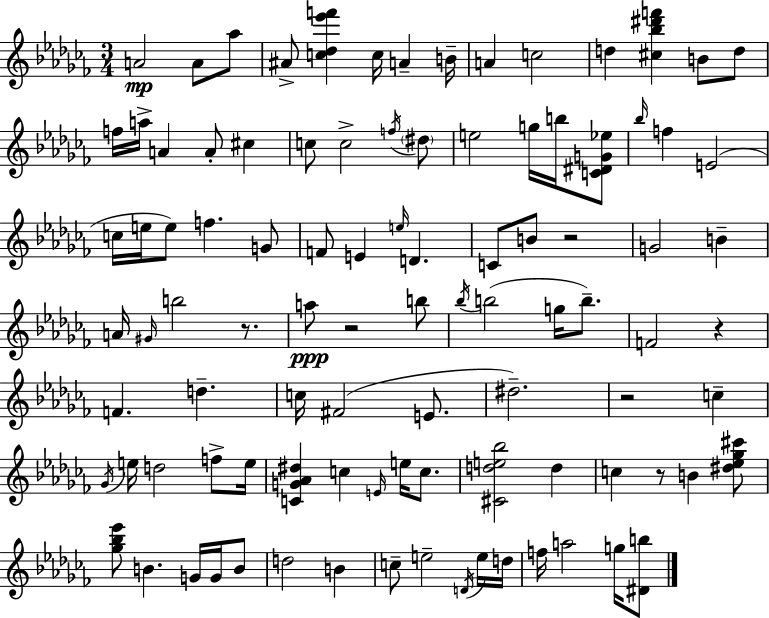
{
  \clef treble
  \numericTimeSignature
  \time 3/4
  \key aes \minor
  a'2\mp a'8 aes''8 | ais'8-> <c'' des'' ees''' f'''>4 c''16 a'4-- b'16-- | a'4 c''2 | d''4 <cis'' bes'' dis''' f'''>4 b'8 d''8 | \break f''16 a''16-> a'4 a'8-. cis''4 | c''8 c''2-> \acciaccatura { f''16 } \parenthesize dis''8 | e''2 g''16 b''16 <c' dis' g' ees''>8 | \grace { bes''16 } f''4 e'2( | \break c''16 e''16 e''8) f''4. g'8 | f'8 e'4 \grace { e''16 } d'4. | c'8 b'8 r2 | g'2 b'4-- | \break a'16 \grace { gis'16 } b''2 r8. | a''8\ppp r2 b''8 | \acciaccatura { bes''16 }( b''2 g''16 b''8.--) | f'2 r4 | \break f'4. d''4.-- | c''16 fis'2( e'8. | dis''2.--) | r2 c''4-- | \break \acciaccatura { ges'16 } e''16 d''2 f''8-> e''16 | <c' g' aes' dis''>4 c''4 \grace { e'16 } e''16 c''8. | <cis' d'' e'' bes''>2 d''4 | c''4 r8 b'4 <dis'' ees'' ges'' cis'''>8 | \break <ges'' bes'' ees'''>8 b'4. g'16 g'16 b'8 | d''2 b'4 | c''8-- e''2-- \acciaccatura { d'16 } e''16 d''16 | f''16 a''2 g''16 <dis' b''>8 | \break \bar "|."
}